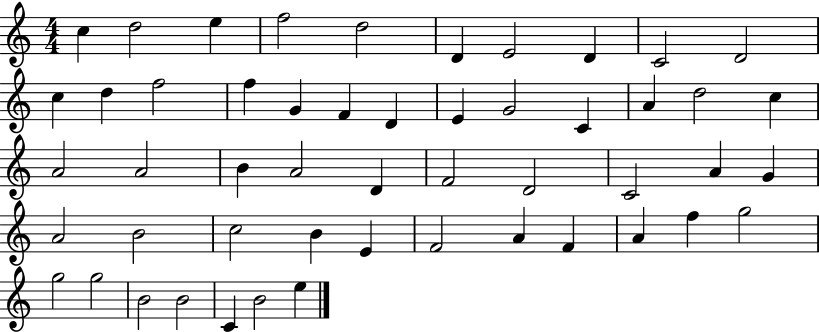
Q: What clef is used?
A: treble